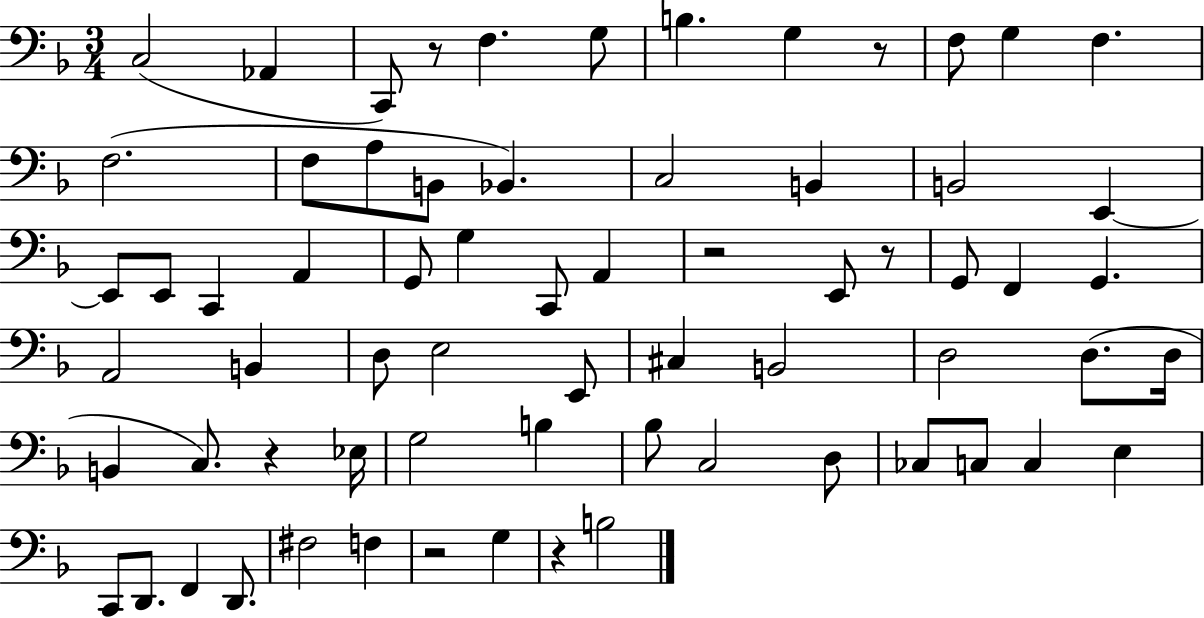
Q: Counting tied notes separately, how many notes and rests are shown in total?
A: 68